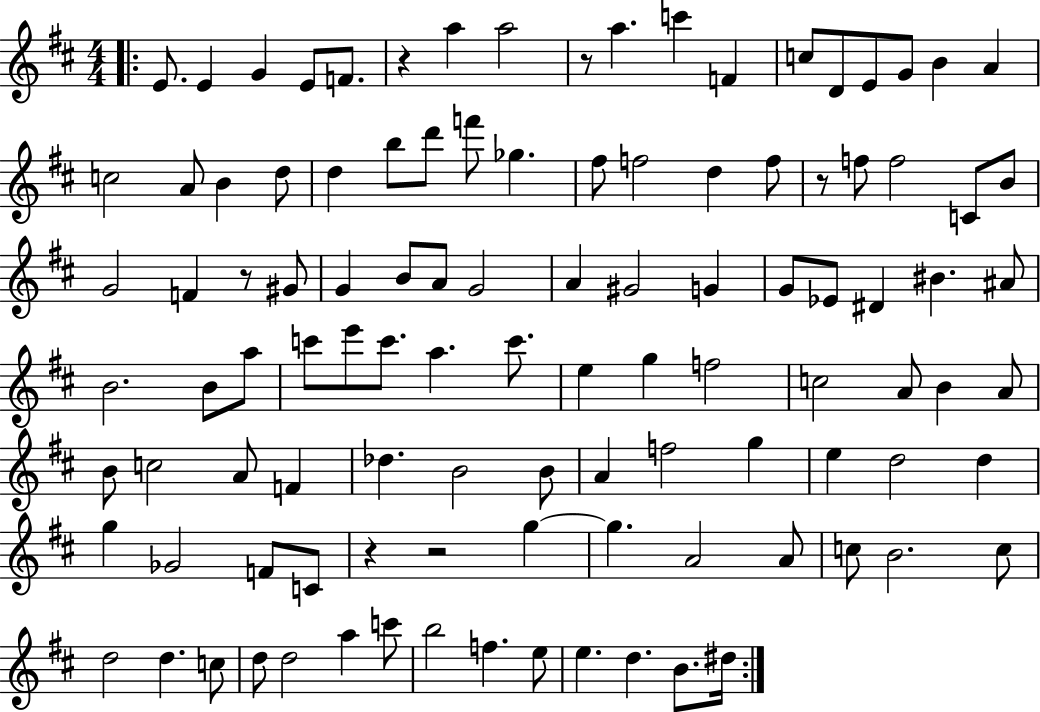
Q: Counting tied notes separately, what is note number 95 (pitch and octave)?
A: B5